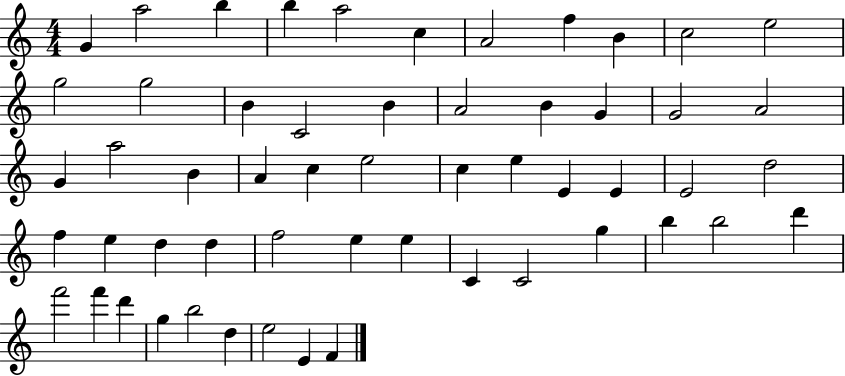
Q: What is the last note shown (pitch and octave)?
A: F4